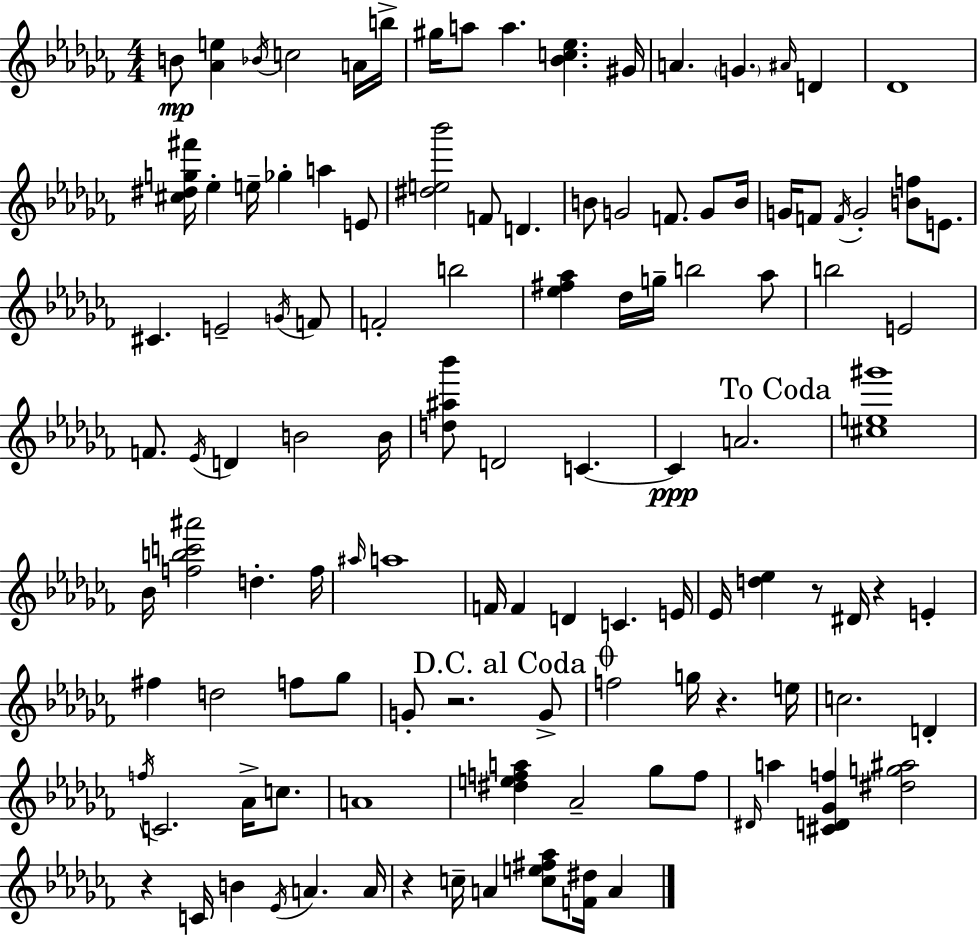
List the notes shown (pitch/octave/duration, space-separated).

B4/e [Ab4,E5]/q {Bb4/s} C5/h A4/s B5/s G#5/s A5/e A5/q. [Bb4,C5,Eb5]/q. G#4/s A4/q. G4/q. {A#4/s} D4/q Db4/w [C#5,D#5,G5,F#6]/s Eb5/q E5/s Gb5/q A5/q E4/e [D#5,E5,Bb6]/h F4/e D4/q. B4/e G4/h F4/e. G4/e B4/s G4/s F4/e {F4/s} G4/h [B4,F5]/e E4/e. C#4/q. E4/h {G4/s} F4/e F4/h B5/h [Eb5,F#5,Ab5]/q Db5/s G5/s B5/h Ab5/e B5/h E4/h F4/e. {Eb4/s} D4/q B4/h B4/s [D5,A#5,Bb6]/e D4/h C4/q. C4/q A4/h. [C#5,E5,G#6]/w Bb4/s [F5,B5,C6,A#6]/h D5/q. F5/s {A#5/s} A5/w F4/s F4/q D4/q C4/q. E4/s Eb4/s [D5,Eb5]/q R/e D#4/s R/q E4/q F#5/q D5/h F5/e Gb5/e G4/e R/h. G4/e F5/h G5/s R/q. E5/s C5/h. D4/q {F5/s} C4/h. Ab4/s C5/e. A4/w [D#5,E5,F5,A5]/q Ab4/h Gb5/e F5/e {D#4/s} A5/q [C#4,D4,Gb4,F5]/q [D#5,G5,A#5]/h R/q C4/s B4/q {Eb4/s} A4/q. A4/s R/q C5/s A4/q [C5,E5,F#5,Ab5]/e [F4,D#5]/s A4/q